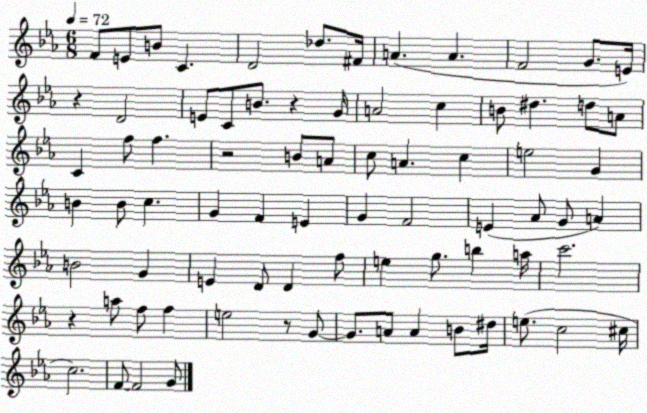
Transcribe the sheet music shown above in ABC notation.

X:1
T:
M:6/8
L:1/8
Q:1/4=72
K:Eb
F =E =B C3 | D4 _d3/2 ^F/2 | (=A3 =A3 | F4 G3/2 =E/2) |
z2 D4 | =E C =B3/2 z2 G/2 | =A4 c2 | =B ^d3 =d =A |
C2 f f3 | z4 =B =A | c =A3 c2 | =e4 G2 |
=B2 =B c3 | G2 F2 =E2 | G2 F4 | (=E2 A G =A2) |
=B4 G2 | =E2 D D2 f | =e2 g3/2 =b2 =a/2 | c'6 |
z2 =a f f2 | =e4 z G- | G3/2 =A =A2 =B ^d/2 | (=e3/2 c4 ^c/2 |
c6) | F- F4 G |]